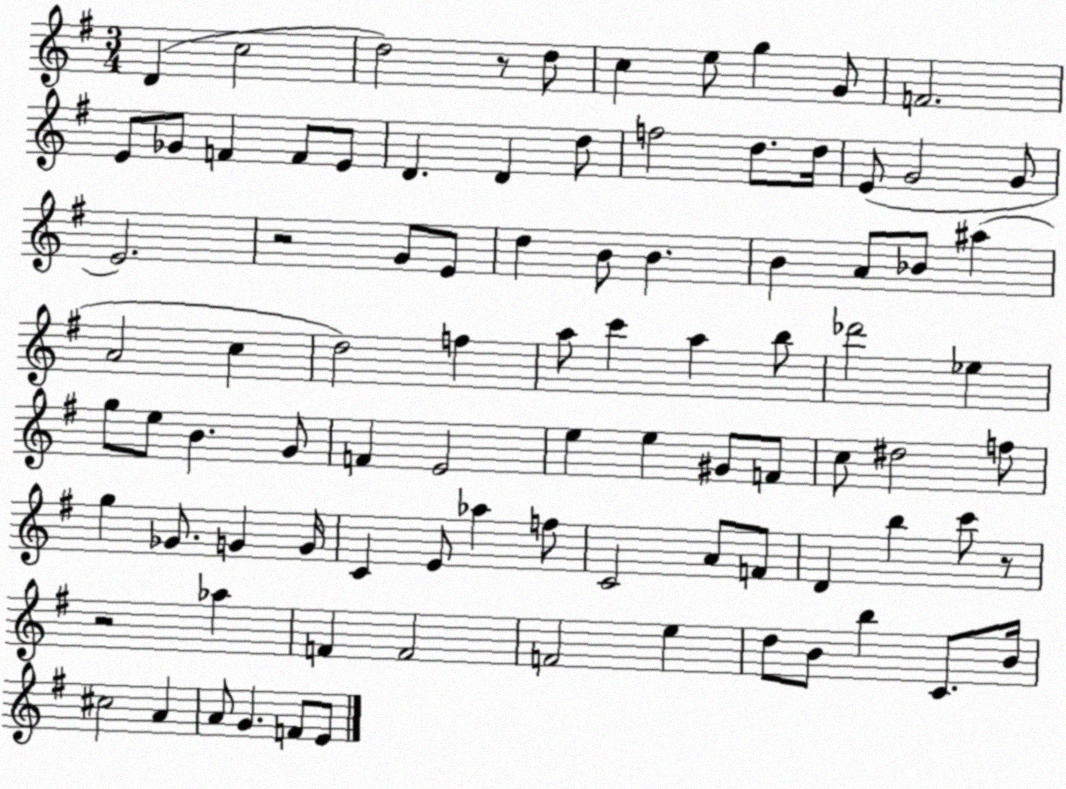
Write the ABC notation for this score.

X:1
T:
M:3/4
L:1/8
K:G
(D2 c4 | d4) z d | c2 e g2 G | =F6 |
E _G =F2 =F E | D3 D2 d | =f4 d3/2 d/2 | (E G4 G |
E6) | z4 G E | d2 B B3 | B2 A _B (^a2 |
A4 c2 | d4) =f2 | a c'2 a2 b | _d'4 _e2 |
g e B3 G | =F2 E4 | e2 e2 ^G =F | c ^d4 =f |
g2 _G3/2 =G2 =G/2 | C2 E _a2 =f | C4 A =F | D2 b2 c' z |
z4 _a2 | =F2 =F4 | =F4 e2 | d B b2 C3/2 B/2 |
^c4 A2 | A G3 =F E |]